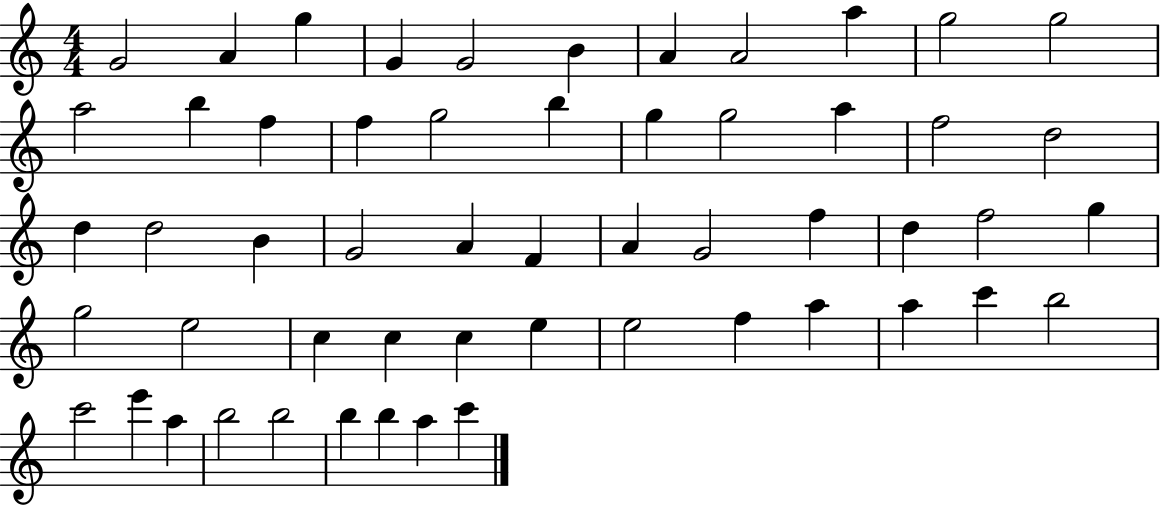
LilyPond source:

{
  \clef treble
  \numericTimeSignature
  \time 4/4
  \key c \major
  g'2 a'4 g''4 | g'4 g'2 b'4 | a'4 a'2 a''4 | g''2 g''2 | \break a''2 b''4 f''4 | f''4 g''2 b''4 | g''4 g''2 a''4 | f''2 d''2 | \break d''4 d''2 b'4 | g'2 a'4 f'4 | a'4 g'2 f''4 | d''4 f''2 g''4 | \break g''2 e''2 | c''4 c''4 c''4 e''4 | e''2 f''4 a''4 | a''4 c'''4 b''2 | \break c'''2 e'''4 a''4 | b''2 b''2 | b''4 b''4 a''4 c'''4 | \bar "|."
}